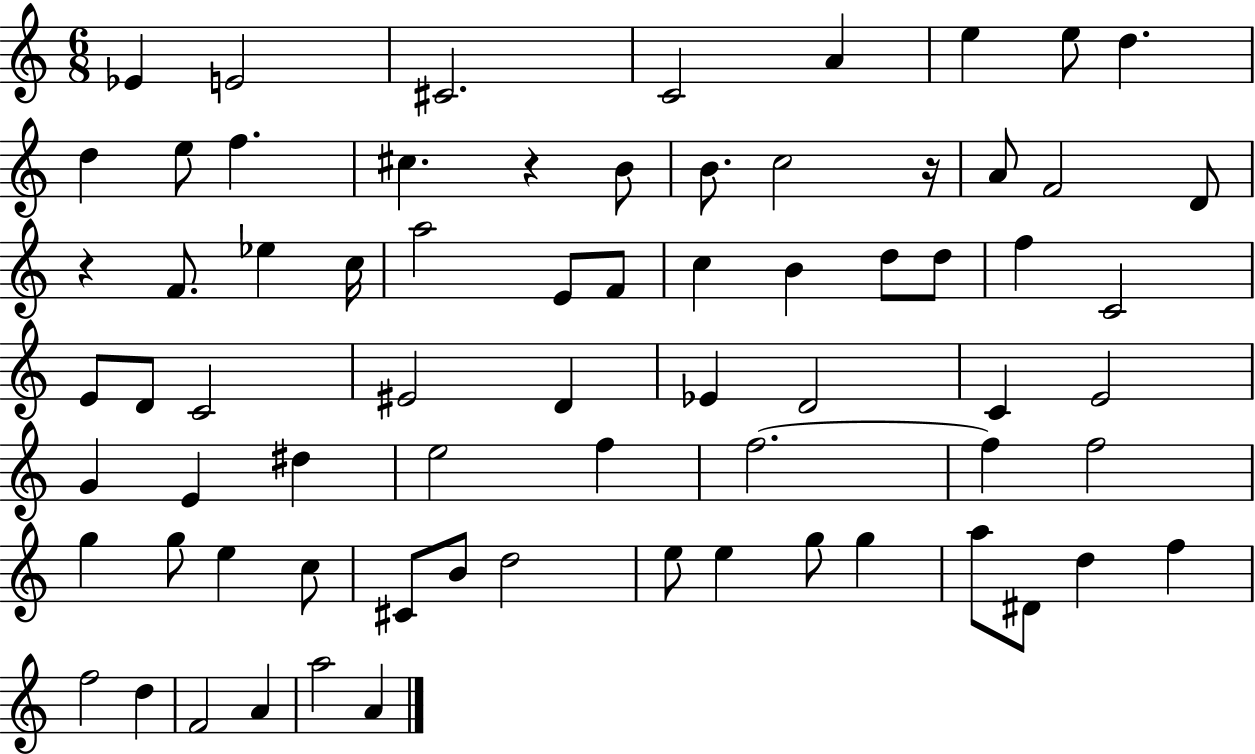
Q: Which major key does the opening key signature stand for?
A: C major